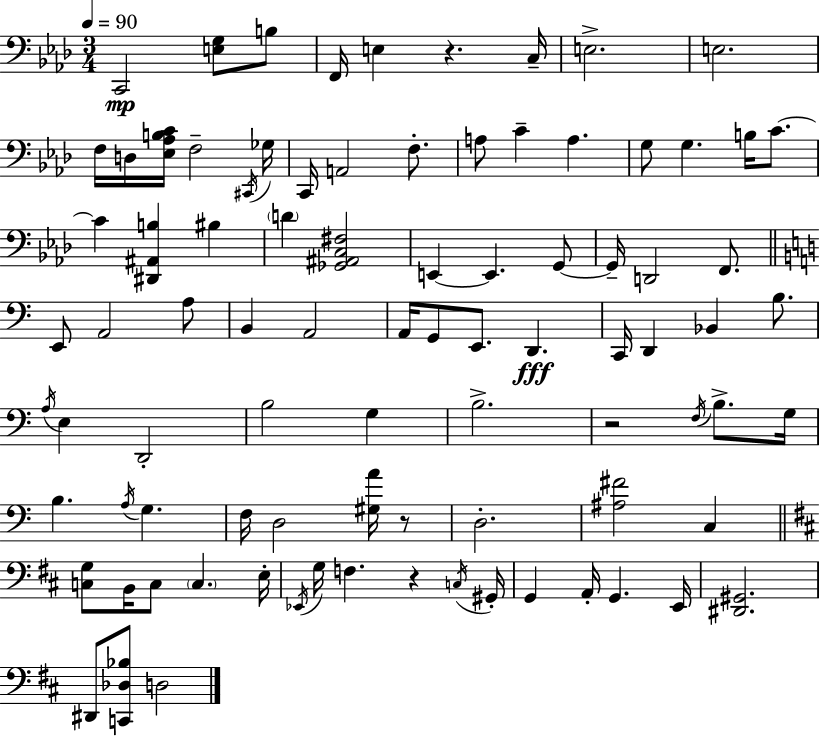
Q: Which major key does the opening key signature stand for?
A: Ab major